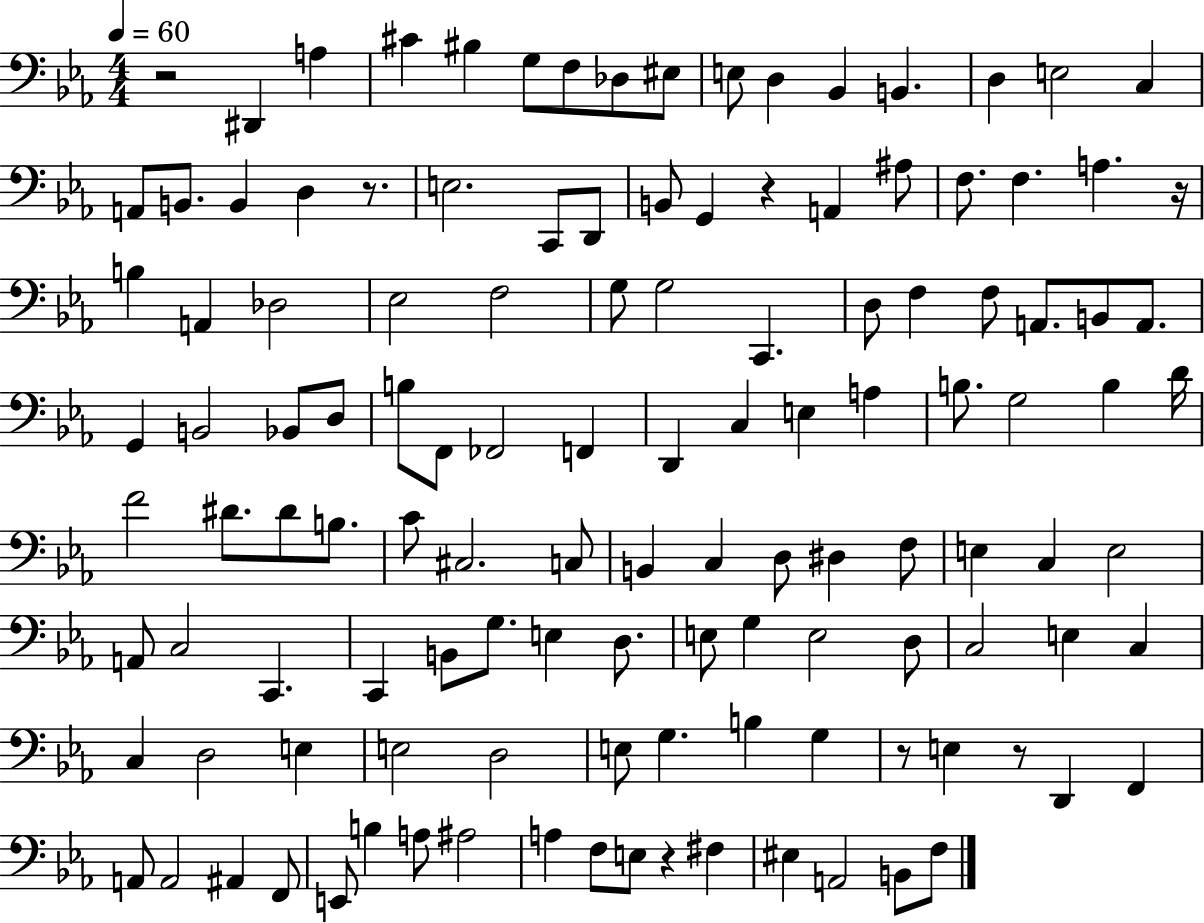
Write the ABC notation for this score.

X:1
T:
M:4/4
L:1/8
Q:1/4=60
K:Eb clef=bass
z4 ^D,,2 =A,2 | ^C2 ^B,2 G, F, _D, ^E, | =E, D,2 B,,2 =B,,3 | D,2 =E,4 C,2 |
=A,, =B,,3/2 =B,,2 D,2 z3/2 | =E,6 C,, D,, | =B,, G,,2 z2 =A,,2 ^A, | F,3/2 F,3 =A,3 z/2 |
=B,2 =A,,2 _D,4 | E,4 F,4 | G, G,4 C,,3 | D, F,2 F, =A,,3/2 =B,, =A,,3/2 |
G,,2 =B,,4 _B,, D, | =B, F,, _F,,4 =F,,2 | D,,2 C,2 =E,2 =A,2 | =B,3/2 G,4 =B,2 D/2 |
F4 ^D3/2 ^D =B,3/2 | C ^C,6 =C, | =B,,2 C,2 D, ^D,2 F, | =E,2 C,2 =E,4 |
=A,, C,4 C,,3 | C,,2 =B,, G,3/2 =E,2 D,3/2 | =E, G,2 =E,4 D, | C,4 =E,2 C,2 |
C,2 D,4 =E,2 | =E,4 D,4 | =E, G,3 =B,2 G,2 | z =E,2 z D,,2 F,,2 |
=A,, =A,,4 ^A,,2 F,, | =E,, =B,2 =A, ^A,4 | =A,2 F, =E, z2 ^F,2 | ^E,2 =A,,4 =B,, F, |]